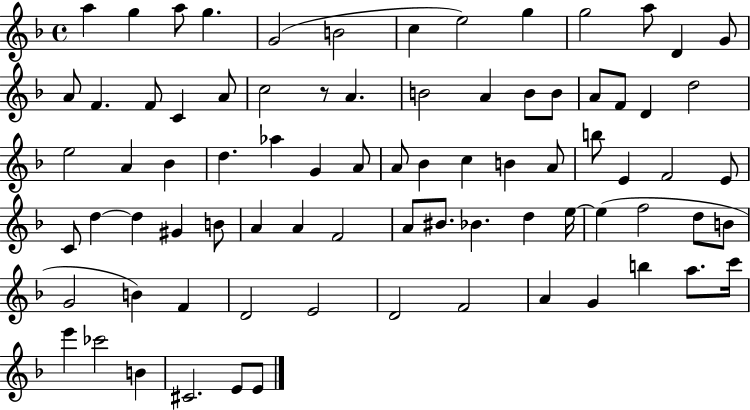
{
  \clef treble
  \time 4/4
  \defaultTimeSignature
  \key f \major
  a''4 g''4 a''8 g''4. | g'2( b'2 | c''4 e''2) g''4 | g''2 a''8 d'4 g'8 | \break a'8 f'4. f'8 c'4 a'8 | c''2 r8 a'4. | b'2 a'4 b'8 b'8 | a'8 f'8 d'4 d''2 | \break e''2 a'4 bes'4 | d''4. aes''4 g'4 a'8 | a'8 bes'4 c''4 b'4 a'8 | b''8 e'4 f'2 e'8 | \break c'8 d''4~ d''4 gis'4 b'8 | a'4 a'4 f'2 | a'8 bis'8. bes'4. d''4 e''16~ | e''4( f''2 d''8 b'8 | \break g'2 b'4) f'4 | d'2 e'2 | d'2 f'2 | a'4 g'4 b''4 a''8. c'''16 | \break e'''4 ces'''2 b'4 | cis'2. e'8 e'8 | \bar "|."
}